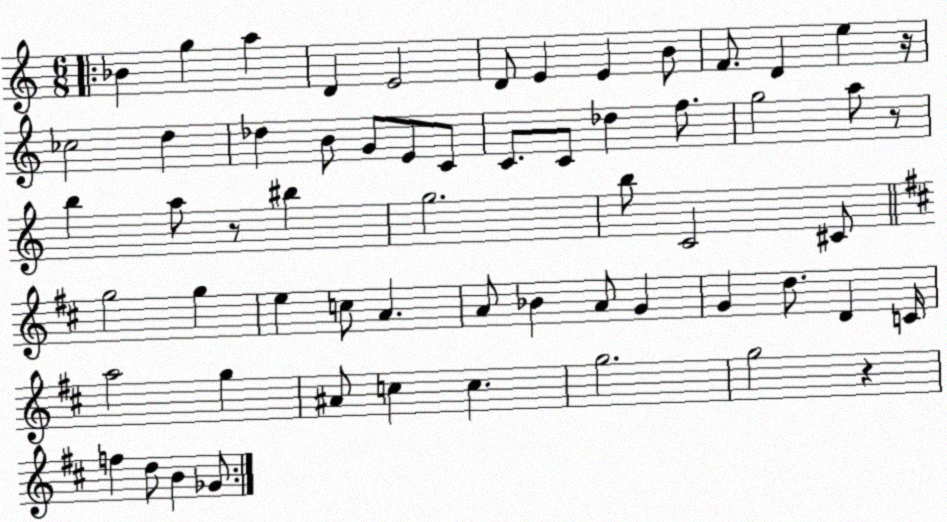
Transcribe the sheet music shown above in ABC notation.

X:1
T:
M:6/8
L:1/8
K:C
|: _B2 g2 a2 | D2 E4 | D E2 E2 B | F3/2 D2 e2 z/2 |
_c4 d2 | _d2 B G E C | C3/2 C _d2 f3/2 | g4 a z |
b2 a z ^b2 | g6 | b C4 ^C ||
K:D
g4 g2 | e2 =c A3 | A _B2 A G2 | G2 d3/2 D2 =C/2 |
a4 g2 | ^A =c2 =c3 | g6 | g4 z2 |
=f2 d B2 _G :|